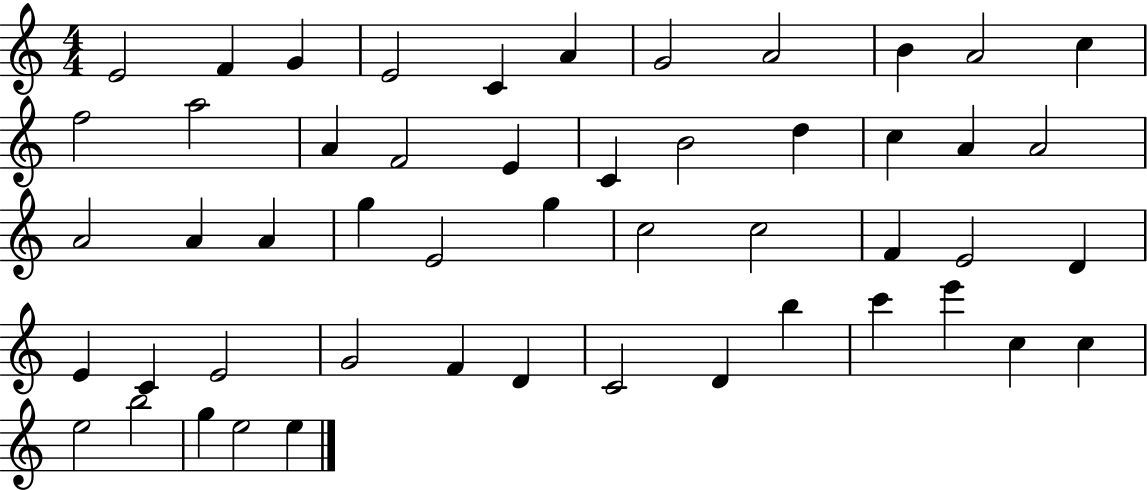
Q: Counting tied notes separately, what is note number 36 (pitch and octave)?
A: E4